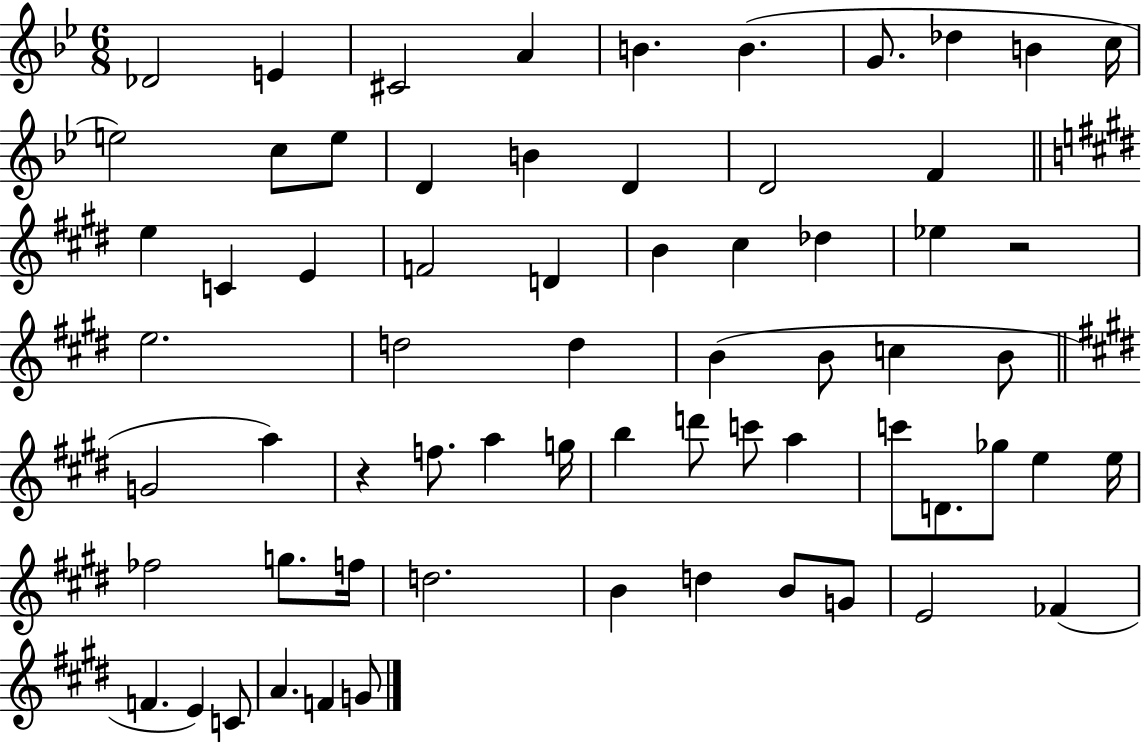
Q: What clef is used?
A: treble